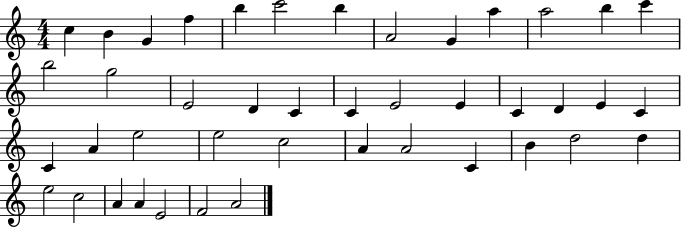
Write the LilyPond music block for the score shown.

{
  \clef treble
  \numericTimeSignature
  \time 4/4
  \key c \major
  c''4 b'4 g'4 f''4 | b''4 c'''2 b''4 | a'2 g'4 a''4 | a''2 b''4 c'''4 | \break b''2 g''2 | e'2 d'4 c'4 | c'4 e'2 e'4 | c'4 d'4 e'4 c'4 | \break c'4 a'4 e''2 | e''2 c''2 | a'4 a'2 c'4 | b'4 d''2 d''4 | \break e''2 c''2 | a'4 a'4 e'2 | f'2 a'2 | \bar "|."
}